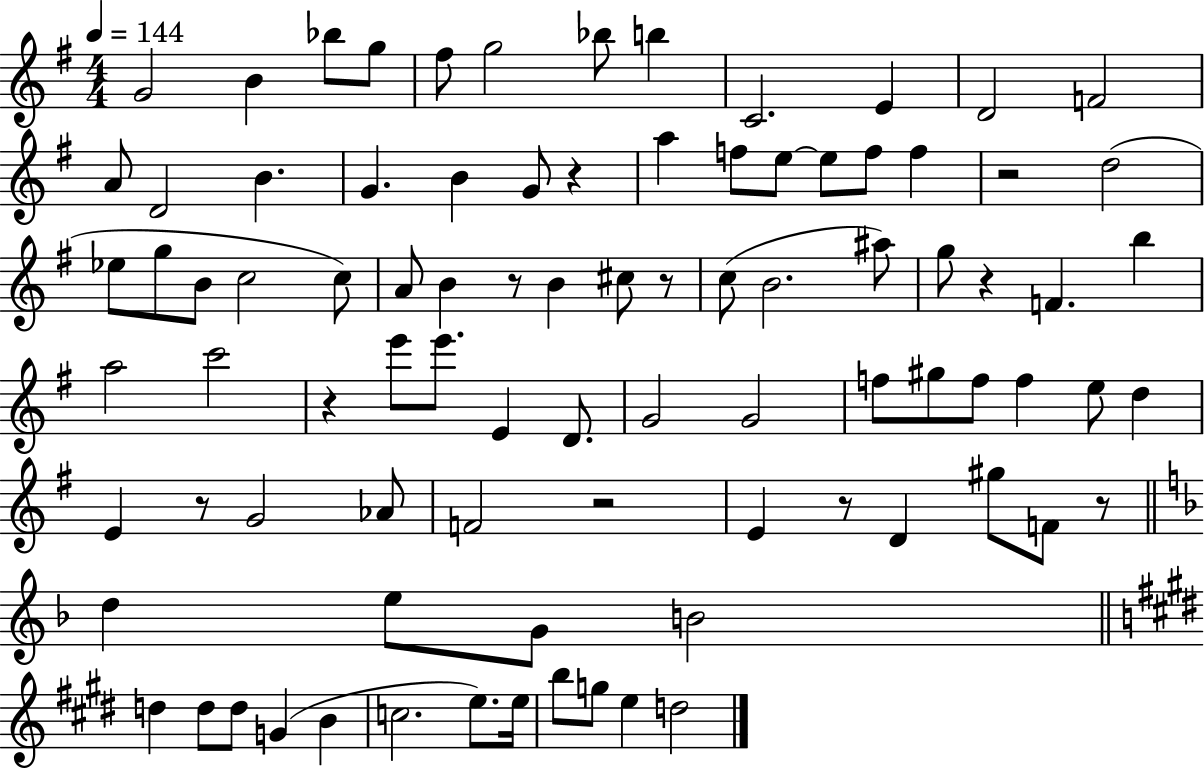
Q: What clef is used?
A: treble